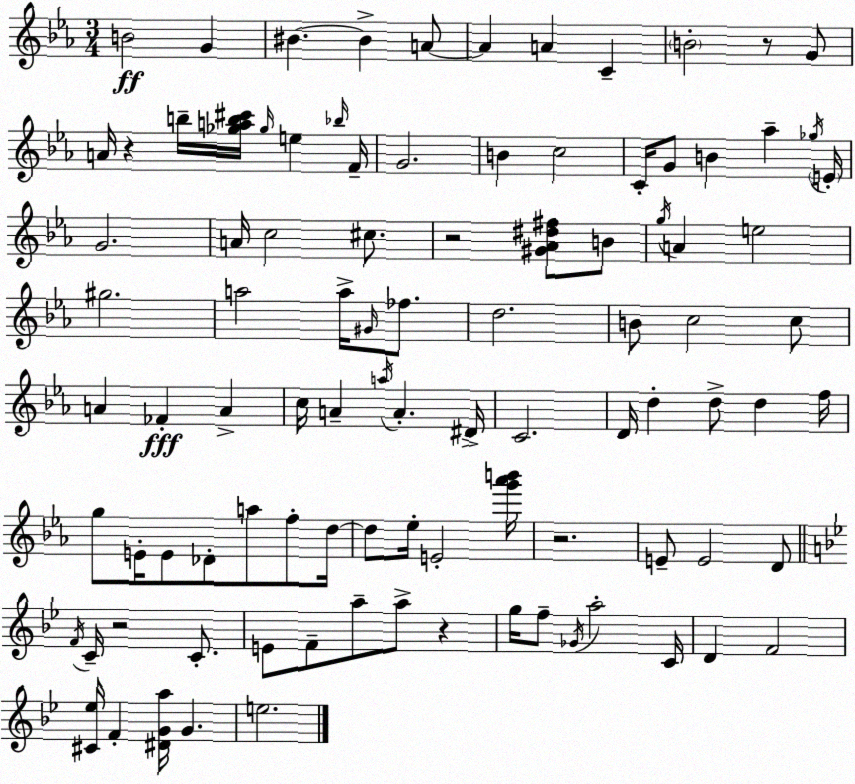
X:1
T:
M:3/4
L:1/8
K:Eb
!ff!=B4 G2 | ^B3- !accent!^B2 =A- | =A2 =A2 !tenuto!C2 | .=B4 z G |
=A/2 z2 !tenuto!=b/2 [_g=a=b^c']/2 {_g/2} =e2 {_b/2} !tenuto!F/2 | G6 | =B2 c4 | .C/2 G =B2 !tenuto!a2 {/_g/2} .=E/2 |
G6 | =A/2 c4 ^c3/2 | z4 [^GA^d^f] =B | {/g/2} =A2 =e4 |
^g6 | =a4 !accent!=a/2 {^G/2} _f3/2 | d6 | =B c4 c |
=A2 !fff!._F2 !accent!=A2 | c/2 !tenuto!=A2 {/=a/2} .=A3 !accent!^D/2 | C6 | D/2 .d2 !accent!d d2 f/2 |
g .=E/2 =E ._D =a .f =d/2- | d .e/2 .=E4 [g'a'=b']/2 | z6 | !tenuto!=E =E4 D ||
K:Bb
{/F/2} !tenuto!C/2 z4 .C3/2 | =E !tenuto!F !tenuto!a !accent!a z2 | g/2 !tenuto!f {/_G/2} .a4 C/2 | D2 F4 |
[^Ce]/2 .F2 [^DGa]/2 G3 | =e6 |]